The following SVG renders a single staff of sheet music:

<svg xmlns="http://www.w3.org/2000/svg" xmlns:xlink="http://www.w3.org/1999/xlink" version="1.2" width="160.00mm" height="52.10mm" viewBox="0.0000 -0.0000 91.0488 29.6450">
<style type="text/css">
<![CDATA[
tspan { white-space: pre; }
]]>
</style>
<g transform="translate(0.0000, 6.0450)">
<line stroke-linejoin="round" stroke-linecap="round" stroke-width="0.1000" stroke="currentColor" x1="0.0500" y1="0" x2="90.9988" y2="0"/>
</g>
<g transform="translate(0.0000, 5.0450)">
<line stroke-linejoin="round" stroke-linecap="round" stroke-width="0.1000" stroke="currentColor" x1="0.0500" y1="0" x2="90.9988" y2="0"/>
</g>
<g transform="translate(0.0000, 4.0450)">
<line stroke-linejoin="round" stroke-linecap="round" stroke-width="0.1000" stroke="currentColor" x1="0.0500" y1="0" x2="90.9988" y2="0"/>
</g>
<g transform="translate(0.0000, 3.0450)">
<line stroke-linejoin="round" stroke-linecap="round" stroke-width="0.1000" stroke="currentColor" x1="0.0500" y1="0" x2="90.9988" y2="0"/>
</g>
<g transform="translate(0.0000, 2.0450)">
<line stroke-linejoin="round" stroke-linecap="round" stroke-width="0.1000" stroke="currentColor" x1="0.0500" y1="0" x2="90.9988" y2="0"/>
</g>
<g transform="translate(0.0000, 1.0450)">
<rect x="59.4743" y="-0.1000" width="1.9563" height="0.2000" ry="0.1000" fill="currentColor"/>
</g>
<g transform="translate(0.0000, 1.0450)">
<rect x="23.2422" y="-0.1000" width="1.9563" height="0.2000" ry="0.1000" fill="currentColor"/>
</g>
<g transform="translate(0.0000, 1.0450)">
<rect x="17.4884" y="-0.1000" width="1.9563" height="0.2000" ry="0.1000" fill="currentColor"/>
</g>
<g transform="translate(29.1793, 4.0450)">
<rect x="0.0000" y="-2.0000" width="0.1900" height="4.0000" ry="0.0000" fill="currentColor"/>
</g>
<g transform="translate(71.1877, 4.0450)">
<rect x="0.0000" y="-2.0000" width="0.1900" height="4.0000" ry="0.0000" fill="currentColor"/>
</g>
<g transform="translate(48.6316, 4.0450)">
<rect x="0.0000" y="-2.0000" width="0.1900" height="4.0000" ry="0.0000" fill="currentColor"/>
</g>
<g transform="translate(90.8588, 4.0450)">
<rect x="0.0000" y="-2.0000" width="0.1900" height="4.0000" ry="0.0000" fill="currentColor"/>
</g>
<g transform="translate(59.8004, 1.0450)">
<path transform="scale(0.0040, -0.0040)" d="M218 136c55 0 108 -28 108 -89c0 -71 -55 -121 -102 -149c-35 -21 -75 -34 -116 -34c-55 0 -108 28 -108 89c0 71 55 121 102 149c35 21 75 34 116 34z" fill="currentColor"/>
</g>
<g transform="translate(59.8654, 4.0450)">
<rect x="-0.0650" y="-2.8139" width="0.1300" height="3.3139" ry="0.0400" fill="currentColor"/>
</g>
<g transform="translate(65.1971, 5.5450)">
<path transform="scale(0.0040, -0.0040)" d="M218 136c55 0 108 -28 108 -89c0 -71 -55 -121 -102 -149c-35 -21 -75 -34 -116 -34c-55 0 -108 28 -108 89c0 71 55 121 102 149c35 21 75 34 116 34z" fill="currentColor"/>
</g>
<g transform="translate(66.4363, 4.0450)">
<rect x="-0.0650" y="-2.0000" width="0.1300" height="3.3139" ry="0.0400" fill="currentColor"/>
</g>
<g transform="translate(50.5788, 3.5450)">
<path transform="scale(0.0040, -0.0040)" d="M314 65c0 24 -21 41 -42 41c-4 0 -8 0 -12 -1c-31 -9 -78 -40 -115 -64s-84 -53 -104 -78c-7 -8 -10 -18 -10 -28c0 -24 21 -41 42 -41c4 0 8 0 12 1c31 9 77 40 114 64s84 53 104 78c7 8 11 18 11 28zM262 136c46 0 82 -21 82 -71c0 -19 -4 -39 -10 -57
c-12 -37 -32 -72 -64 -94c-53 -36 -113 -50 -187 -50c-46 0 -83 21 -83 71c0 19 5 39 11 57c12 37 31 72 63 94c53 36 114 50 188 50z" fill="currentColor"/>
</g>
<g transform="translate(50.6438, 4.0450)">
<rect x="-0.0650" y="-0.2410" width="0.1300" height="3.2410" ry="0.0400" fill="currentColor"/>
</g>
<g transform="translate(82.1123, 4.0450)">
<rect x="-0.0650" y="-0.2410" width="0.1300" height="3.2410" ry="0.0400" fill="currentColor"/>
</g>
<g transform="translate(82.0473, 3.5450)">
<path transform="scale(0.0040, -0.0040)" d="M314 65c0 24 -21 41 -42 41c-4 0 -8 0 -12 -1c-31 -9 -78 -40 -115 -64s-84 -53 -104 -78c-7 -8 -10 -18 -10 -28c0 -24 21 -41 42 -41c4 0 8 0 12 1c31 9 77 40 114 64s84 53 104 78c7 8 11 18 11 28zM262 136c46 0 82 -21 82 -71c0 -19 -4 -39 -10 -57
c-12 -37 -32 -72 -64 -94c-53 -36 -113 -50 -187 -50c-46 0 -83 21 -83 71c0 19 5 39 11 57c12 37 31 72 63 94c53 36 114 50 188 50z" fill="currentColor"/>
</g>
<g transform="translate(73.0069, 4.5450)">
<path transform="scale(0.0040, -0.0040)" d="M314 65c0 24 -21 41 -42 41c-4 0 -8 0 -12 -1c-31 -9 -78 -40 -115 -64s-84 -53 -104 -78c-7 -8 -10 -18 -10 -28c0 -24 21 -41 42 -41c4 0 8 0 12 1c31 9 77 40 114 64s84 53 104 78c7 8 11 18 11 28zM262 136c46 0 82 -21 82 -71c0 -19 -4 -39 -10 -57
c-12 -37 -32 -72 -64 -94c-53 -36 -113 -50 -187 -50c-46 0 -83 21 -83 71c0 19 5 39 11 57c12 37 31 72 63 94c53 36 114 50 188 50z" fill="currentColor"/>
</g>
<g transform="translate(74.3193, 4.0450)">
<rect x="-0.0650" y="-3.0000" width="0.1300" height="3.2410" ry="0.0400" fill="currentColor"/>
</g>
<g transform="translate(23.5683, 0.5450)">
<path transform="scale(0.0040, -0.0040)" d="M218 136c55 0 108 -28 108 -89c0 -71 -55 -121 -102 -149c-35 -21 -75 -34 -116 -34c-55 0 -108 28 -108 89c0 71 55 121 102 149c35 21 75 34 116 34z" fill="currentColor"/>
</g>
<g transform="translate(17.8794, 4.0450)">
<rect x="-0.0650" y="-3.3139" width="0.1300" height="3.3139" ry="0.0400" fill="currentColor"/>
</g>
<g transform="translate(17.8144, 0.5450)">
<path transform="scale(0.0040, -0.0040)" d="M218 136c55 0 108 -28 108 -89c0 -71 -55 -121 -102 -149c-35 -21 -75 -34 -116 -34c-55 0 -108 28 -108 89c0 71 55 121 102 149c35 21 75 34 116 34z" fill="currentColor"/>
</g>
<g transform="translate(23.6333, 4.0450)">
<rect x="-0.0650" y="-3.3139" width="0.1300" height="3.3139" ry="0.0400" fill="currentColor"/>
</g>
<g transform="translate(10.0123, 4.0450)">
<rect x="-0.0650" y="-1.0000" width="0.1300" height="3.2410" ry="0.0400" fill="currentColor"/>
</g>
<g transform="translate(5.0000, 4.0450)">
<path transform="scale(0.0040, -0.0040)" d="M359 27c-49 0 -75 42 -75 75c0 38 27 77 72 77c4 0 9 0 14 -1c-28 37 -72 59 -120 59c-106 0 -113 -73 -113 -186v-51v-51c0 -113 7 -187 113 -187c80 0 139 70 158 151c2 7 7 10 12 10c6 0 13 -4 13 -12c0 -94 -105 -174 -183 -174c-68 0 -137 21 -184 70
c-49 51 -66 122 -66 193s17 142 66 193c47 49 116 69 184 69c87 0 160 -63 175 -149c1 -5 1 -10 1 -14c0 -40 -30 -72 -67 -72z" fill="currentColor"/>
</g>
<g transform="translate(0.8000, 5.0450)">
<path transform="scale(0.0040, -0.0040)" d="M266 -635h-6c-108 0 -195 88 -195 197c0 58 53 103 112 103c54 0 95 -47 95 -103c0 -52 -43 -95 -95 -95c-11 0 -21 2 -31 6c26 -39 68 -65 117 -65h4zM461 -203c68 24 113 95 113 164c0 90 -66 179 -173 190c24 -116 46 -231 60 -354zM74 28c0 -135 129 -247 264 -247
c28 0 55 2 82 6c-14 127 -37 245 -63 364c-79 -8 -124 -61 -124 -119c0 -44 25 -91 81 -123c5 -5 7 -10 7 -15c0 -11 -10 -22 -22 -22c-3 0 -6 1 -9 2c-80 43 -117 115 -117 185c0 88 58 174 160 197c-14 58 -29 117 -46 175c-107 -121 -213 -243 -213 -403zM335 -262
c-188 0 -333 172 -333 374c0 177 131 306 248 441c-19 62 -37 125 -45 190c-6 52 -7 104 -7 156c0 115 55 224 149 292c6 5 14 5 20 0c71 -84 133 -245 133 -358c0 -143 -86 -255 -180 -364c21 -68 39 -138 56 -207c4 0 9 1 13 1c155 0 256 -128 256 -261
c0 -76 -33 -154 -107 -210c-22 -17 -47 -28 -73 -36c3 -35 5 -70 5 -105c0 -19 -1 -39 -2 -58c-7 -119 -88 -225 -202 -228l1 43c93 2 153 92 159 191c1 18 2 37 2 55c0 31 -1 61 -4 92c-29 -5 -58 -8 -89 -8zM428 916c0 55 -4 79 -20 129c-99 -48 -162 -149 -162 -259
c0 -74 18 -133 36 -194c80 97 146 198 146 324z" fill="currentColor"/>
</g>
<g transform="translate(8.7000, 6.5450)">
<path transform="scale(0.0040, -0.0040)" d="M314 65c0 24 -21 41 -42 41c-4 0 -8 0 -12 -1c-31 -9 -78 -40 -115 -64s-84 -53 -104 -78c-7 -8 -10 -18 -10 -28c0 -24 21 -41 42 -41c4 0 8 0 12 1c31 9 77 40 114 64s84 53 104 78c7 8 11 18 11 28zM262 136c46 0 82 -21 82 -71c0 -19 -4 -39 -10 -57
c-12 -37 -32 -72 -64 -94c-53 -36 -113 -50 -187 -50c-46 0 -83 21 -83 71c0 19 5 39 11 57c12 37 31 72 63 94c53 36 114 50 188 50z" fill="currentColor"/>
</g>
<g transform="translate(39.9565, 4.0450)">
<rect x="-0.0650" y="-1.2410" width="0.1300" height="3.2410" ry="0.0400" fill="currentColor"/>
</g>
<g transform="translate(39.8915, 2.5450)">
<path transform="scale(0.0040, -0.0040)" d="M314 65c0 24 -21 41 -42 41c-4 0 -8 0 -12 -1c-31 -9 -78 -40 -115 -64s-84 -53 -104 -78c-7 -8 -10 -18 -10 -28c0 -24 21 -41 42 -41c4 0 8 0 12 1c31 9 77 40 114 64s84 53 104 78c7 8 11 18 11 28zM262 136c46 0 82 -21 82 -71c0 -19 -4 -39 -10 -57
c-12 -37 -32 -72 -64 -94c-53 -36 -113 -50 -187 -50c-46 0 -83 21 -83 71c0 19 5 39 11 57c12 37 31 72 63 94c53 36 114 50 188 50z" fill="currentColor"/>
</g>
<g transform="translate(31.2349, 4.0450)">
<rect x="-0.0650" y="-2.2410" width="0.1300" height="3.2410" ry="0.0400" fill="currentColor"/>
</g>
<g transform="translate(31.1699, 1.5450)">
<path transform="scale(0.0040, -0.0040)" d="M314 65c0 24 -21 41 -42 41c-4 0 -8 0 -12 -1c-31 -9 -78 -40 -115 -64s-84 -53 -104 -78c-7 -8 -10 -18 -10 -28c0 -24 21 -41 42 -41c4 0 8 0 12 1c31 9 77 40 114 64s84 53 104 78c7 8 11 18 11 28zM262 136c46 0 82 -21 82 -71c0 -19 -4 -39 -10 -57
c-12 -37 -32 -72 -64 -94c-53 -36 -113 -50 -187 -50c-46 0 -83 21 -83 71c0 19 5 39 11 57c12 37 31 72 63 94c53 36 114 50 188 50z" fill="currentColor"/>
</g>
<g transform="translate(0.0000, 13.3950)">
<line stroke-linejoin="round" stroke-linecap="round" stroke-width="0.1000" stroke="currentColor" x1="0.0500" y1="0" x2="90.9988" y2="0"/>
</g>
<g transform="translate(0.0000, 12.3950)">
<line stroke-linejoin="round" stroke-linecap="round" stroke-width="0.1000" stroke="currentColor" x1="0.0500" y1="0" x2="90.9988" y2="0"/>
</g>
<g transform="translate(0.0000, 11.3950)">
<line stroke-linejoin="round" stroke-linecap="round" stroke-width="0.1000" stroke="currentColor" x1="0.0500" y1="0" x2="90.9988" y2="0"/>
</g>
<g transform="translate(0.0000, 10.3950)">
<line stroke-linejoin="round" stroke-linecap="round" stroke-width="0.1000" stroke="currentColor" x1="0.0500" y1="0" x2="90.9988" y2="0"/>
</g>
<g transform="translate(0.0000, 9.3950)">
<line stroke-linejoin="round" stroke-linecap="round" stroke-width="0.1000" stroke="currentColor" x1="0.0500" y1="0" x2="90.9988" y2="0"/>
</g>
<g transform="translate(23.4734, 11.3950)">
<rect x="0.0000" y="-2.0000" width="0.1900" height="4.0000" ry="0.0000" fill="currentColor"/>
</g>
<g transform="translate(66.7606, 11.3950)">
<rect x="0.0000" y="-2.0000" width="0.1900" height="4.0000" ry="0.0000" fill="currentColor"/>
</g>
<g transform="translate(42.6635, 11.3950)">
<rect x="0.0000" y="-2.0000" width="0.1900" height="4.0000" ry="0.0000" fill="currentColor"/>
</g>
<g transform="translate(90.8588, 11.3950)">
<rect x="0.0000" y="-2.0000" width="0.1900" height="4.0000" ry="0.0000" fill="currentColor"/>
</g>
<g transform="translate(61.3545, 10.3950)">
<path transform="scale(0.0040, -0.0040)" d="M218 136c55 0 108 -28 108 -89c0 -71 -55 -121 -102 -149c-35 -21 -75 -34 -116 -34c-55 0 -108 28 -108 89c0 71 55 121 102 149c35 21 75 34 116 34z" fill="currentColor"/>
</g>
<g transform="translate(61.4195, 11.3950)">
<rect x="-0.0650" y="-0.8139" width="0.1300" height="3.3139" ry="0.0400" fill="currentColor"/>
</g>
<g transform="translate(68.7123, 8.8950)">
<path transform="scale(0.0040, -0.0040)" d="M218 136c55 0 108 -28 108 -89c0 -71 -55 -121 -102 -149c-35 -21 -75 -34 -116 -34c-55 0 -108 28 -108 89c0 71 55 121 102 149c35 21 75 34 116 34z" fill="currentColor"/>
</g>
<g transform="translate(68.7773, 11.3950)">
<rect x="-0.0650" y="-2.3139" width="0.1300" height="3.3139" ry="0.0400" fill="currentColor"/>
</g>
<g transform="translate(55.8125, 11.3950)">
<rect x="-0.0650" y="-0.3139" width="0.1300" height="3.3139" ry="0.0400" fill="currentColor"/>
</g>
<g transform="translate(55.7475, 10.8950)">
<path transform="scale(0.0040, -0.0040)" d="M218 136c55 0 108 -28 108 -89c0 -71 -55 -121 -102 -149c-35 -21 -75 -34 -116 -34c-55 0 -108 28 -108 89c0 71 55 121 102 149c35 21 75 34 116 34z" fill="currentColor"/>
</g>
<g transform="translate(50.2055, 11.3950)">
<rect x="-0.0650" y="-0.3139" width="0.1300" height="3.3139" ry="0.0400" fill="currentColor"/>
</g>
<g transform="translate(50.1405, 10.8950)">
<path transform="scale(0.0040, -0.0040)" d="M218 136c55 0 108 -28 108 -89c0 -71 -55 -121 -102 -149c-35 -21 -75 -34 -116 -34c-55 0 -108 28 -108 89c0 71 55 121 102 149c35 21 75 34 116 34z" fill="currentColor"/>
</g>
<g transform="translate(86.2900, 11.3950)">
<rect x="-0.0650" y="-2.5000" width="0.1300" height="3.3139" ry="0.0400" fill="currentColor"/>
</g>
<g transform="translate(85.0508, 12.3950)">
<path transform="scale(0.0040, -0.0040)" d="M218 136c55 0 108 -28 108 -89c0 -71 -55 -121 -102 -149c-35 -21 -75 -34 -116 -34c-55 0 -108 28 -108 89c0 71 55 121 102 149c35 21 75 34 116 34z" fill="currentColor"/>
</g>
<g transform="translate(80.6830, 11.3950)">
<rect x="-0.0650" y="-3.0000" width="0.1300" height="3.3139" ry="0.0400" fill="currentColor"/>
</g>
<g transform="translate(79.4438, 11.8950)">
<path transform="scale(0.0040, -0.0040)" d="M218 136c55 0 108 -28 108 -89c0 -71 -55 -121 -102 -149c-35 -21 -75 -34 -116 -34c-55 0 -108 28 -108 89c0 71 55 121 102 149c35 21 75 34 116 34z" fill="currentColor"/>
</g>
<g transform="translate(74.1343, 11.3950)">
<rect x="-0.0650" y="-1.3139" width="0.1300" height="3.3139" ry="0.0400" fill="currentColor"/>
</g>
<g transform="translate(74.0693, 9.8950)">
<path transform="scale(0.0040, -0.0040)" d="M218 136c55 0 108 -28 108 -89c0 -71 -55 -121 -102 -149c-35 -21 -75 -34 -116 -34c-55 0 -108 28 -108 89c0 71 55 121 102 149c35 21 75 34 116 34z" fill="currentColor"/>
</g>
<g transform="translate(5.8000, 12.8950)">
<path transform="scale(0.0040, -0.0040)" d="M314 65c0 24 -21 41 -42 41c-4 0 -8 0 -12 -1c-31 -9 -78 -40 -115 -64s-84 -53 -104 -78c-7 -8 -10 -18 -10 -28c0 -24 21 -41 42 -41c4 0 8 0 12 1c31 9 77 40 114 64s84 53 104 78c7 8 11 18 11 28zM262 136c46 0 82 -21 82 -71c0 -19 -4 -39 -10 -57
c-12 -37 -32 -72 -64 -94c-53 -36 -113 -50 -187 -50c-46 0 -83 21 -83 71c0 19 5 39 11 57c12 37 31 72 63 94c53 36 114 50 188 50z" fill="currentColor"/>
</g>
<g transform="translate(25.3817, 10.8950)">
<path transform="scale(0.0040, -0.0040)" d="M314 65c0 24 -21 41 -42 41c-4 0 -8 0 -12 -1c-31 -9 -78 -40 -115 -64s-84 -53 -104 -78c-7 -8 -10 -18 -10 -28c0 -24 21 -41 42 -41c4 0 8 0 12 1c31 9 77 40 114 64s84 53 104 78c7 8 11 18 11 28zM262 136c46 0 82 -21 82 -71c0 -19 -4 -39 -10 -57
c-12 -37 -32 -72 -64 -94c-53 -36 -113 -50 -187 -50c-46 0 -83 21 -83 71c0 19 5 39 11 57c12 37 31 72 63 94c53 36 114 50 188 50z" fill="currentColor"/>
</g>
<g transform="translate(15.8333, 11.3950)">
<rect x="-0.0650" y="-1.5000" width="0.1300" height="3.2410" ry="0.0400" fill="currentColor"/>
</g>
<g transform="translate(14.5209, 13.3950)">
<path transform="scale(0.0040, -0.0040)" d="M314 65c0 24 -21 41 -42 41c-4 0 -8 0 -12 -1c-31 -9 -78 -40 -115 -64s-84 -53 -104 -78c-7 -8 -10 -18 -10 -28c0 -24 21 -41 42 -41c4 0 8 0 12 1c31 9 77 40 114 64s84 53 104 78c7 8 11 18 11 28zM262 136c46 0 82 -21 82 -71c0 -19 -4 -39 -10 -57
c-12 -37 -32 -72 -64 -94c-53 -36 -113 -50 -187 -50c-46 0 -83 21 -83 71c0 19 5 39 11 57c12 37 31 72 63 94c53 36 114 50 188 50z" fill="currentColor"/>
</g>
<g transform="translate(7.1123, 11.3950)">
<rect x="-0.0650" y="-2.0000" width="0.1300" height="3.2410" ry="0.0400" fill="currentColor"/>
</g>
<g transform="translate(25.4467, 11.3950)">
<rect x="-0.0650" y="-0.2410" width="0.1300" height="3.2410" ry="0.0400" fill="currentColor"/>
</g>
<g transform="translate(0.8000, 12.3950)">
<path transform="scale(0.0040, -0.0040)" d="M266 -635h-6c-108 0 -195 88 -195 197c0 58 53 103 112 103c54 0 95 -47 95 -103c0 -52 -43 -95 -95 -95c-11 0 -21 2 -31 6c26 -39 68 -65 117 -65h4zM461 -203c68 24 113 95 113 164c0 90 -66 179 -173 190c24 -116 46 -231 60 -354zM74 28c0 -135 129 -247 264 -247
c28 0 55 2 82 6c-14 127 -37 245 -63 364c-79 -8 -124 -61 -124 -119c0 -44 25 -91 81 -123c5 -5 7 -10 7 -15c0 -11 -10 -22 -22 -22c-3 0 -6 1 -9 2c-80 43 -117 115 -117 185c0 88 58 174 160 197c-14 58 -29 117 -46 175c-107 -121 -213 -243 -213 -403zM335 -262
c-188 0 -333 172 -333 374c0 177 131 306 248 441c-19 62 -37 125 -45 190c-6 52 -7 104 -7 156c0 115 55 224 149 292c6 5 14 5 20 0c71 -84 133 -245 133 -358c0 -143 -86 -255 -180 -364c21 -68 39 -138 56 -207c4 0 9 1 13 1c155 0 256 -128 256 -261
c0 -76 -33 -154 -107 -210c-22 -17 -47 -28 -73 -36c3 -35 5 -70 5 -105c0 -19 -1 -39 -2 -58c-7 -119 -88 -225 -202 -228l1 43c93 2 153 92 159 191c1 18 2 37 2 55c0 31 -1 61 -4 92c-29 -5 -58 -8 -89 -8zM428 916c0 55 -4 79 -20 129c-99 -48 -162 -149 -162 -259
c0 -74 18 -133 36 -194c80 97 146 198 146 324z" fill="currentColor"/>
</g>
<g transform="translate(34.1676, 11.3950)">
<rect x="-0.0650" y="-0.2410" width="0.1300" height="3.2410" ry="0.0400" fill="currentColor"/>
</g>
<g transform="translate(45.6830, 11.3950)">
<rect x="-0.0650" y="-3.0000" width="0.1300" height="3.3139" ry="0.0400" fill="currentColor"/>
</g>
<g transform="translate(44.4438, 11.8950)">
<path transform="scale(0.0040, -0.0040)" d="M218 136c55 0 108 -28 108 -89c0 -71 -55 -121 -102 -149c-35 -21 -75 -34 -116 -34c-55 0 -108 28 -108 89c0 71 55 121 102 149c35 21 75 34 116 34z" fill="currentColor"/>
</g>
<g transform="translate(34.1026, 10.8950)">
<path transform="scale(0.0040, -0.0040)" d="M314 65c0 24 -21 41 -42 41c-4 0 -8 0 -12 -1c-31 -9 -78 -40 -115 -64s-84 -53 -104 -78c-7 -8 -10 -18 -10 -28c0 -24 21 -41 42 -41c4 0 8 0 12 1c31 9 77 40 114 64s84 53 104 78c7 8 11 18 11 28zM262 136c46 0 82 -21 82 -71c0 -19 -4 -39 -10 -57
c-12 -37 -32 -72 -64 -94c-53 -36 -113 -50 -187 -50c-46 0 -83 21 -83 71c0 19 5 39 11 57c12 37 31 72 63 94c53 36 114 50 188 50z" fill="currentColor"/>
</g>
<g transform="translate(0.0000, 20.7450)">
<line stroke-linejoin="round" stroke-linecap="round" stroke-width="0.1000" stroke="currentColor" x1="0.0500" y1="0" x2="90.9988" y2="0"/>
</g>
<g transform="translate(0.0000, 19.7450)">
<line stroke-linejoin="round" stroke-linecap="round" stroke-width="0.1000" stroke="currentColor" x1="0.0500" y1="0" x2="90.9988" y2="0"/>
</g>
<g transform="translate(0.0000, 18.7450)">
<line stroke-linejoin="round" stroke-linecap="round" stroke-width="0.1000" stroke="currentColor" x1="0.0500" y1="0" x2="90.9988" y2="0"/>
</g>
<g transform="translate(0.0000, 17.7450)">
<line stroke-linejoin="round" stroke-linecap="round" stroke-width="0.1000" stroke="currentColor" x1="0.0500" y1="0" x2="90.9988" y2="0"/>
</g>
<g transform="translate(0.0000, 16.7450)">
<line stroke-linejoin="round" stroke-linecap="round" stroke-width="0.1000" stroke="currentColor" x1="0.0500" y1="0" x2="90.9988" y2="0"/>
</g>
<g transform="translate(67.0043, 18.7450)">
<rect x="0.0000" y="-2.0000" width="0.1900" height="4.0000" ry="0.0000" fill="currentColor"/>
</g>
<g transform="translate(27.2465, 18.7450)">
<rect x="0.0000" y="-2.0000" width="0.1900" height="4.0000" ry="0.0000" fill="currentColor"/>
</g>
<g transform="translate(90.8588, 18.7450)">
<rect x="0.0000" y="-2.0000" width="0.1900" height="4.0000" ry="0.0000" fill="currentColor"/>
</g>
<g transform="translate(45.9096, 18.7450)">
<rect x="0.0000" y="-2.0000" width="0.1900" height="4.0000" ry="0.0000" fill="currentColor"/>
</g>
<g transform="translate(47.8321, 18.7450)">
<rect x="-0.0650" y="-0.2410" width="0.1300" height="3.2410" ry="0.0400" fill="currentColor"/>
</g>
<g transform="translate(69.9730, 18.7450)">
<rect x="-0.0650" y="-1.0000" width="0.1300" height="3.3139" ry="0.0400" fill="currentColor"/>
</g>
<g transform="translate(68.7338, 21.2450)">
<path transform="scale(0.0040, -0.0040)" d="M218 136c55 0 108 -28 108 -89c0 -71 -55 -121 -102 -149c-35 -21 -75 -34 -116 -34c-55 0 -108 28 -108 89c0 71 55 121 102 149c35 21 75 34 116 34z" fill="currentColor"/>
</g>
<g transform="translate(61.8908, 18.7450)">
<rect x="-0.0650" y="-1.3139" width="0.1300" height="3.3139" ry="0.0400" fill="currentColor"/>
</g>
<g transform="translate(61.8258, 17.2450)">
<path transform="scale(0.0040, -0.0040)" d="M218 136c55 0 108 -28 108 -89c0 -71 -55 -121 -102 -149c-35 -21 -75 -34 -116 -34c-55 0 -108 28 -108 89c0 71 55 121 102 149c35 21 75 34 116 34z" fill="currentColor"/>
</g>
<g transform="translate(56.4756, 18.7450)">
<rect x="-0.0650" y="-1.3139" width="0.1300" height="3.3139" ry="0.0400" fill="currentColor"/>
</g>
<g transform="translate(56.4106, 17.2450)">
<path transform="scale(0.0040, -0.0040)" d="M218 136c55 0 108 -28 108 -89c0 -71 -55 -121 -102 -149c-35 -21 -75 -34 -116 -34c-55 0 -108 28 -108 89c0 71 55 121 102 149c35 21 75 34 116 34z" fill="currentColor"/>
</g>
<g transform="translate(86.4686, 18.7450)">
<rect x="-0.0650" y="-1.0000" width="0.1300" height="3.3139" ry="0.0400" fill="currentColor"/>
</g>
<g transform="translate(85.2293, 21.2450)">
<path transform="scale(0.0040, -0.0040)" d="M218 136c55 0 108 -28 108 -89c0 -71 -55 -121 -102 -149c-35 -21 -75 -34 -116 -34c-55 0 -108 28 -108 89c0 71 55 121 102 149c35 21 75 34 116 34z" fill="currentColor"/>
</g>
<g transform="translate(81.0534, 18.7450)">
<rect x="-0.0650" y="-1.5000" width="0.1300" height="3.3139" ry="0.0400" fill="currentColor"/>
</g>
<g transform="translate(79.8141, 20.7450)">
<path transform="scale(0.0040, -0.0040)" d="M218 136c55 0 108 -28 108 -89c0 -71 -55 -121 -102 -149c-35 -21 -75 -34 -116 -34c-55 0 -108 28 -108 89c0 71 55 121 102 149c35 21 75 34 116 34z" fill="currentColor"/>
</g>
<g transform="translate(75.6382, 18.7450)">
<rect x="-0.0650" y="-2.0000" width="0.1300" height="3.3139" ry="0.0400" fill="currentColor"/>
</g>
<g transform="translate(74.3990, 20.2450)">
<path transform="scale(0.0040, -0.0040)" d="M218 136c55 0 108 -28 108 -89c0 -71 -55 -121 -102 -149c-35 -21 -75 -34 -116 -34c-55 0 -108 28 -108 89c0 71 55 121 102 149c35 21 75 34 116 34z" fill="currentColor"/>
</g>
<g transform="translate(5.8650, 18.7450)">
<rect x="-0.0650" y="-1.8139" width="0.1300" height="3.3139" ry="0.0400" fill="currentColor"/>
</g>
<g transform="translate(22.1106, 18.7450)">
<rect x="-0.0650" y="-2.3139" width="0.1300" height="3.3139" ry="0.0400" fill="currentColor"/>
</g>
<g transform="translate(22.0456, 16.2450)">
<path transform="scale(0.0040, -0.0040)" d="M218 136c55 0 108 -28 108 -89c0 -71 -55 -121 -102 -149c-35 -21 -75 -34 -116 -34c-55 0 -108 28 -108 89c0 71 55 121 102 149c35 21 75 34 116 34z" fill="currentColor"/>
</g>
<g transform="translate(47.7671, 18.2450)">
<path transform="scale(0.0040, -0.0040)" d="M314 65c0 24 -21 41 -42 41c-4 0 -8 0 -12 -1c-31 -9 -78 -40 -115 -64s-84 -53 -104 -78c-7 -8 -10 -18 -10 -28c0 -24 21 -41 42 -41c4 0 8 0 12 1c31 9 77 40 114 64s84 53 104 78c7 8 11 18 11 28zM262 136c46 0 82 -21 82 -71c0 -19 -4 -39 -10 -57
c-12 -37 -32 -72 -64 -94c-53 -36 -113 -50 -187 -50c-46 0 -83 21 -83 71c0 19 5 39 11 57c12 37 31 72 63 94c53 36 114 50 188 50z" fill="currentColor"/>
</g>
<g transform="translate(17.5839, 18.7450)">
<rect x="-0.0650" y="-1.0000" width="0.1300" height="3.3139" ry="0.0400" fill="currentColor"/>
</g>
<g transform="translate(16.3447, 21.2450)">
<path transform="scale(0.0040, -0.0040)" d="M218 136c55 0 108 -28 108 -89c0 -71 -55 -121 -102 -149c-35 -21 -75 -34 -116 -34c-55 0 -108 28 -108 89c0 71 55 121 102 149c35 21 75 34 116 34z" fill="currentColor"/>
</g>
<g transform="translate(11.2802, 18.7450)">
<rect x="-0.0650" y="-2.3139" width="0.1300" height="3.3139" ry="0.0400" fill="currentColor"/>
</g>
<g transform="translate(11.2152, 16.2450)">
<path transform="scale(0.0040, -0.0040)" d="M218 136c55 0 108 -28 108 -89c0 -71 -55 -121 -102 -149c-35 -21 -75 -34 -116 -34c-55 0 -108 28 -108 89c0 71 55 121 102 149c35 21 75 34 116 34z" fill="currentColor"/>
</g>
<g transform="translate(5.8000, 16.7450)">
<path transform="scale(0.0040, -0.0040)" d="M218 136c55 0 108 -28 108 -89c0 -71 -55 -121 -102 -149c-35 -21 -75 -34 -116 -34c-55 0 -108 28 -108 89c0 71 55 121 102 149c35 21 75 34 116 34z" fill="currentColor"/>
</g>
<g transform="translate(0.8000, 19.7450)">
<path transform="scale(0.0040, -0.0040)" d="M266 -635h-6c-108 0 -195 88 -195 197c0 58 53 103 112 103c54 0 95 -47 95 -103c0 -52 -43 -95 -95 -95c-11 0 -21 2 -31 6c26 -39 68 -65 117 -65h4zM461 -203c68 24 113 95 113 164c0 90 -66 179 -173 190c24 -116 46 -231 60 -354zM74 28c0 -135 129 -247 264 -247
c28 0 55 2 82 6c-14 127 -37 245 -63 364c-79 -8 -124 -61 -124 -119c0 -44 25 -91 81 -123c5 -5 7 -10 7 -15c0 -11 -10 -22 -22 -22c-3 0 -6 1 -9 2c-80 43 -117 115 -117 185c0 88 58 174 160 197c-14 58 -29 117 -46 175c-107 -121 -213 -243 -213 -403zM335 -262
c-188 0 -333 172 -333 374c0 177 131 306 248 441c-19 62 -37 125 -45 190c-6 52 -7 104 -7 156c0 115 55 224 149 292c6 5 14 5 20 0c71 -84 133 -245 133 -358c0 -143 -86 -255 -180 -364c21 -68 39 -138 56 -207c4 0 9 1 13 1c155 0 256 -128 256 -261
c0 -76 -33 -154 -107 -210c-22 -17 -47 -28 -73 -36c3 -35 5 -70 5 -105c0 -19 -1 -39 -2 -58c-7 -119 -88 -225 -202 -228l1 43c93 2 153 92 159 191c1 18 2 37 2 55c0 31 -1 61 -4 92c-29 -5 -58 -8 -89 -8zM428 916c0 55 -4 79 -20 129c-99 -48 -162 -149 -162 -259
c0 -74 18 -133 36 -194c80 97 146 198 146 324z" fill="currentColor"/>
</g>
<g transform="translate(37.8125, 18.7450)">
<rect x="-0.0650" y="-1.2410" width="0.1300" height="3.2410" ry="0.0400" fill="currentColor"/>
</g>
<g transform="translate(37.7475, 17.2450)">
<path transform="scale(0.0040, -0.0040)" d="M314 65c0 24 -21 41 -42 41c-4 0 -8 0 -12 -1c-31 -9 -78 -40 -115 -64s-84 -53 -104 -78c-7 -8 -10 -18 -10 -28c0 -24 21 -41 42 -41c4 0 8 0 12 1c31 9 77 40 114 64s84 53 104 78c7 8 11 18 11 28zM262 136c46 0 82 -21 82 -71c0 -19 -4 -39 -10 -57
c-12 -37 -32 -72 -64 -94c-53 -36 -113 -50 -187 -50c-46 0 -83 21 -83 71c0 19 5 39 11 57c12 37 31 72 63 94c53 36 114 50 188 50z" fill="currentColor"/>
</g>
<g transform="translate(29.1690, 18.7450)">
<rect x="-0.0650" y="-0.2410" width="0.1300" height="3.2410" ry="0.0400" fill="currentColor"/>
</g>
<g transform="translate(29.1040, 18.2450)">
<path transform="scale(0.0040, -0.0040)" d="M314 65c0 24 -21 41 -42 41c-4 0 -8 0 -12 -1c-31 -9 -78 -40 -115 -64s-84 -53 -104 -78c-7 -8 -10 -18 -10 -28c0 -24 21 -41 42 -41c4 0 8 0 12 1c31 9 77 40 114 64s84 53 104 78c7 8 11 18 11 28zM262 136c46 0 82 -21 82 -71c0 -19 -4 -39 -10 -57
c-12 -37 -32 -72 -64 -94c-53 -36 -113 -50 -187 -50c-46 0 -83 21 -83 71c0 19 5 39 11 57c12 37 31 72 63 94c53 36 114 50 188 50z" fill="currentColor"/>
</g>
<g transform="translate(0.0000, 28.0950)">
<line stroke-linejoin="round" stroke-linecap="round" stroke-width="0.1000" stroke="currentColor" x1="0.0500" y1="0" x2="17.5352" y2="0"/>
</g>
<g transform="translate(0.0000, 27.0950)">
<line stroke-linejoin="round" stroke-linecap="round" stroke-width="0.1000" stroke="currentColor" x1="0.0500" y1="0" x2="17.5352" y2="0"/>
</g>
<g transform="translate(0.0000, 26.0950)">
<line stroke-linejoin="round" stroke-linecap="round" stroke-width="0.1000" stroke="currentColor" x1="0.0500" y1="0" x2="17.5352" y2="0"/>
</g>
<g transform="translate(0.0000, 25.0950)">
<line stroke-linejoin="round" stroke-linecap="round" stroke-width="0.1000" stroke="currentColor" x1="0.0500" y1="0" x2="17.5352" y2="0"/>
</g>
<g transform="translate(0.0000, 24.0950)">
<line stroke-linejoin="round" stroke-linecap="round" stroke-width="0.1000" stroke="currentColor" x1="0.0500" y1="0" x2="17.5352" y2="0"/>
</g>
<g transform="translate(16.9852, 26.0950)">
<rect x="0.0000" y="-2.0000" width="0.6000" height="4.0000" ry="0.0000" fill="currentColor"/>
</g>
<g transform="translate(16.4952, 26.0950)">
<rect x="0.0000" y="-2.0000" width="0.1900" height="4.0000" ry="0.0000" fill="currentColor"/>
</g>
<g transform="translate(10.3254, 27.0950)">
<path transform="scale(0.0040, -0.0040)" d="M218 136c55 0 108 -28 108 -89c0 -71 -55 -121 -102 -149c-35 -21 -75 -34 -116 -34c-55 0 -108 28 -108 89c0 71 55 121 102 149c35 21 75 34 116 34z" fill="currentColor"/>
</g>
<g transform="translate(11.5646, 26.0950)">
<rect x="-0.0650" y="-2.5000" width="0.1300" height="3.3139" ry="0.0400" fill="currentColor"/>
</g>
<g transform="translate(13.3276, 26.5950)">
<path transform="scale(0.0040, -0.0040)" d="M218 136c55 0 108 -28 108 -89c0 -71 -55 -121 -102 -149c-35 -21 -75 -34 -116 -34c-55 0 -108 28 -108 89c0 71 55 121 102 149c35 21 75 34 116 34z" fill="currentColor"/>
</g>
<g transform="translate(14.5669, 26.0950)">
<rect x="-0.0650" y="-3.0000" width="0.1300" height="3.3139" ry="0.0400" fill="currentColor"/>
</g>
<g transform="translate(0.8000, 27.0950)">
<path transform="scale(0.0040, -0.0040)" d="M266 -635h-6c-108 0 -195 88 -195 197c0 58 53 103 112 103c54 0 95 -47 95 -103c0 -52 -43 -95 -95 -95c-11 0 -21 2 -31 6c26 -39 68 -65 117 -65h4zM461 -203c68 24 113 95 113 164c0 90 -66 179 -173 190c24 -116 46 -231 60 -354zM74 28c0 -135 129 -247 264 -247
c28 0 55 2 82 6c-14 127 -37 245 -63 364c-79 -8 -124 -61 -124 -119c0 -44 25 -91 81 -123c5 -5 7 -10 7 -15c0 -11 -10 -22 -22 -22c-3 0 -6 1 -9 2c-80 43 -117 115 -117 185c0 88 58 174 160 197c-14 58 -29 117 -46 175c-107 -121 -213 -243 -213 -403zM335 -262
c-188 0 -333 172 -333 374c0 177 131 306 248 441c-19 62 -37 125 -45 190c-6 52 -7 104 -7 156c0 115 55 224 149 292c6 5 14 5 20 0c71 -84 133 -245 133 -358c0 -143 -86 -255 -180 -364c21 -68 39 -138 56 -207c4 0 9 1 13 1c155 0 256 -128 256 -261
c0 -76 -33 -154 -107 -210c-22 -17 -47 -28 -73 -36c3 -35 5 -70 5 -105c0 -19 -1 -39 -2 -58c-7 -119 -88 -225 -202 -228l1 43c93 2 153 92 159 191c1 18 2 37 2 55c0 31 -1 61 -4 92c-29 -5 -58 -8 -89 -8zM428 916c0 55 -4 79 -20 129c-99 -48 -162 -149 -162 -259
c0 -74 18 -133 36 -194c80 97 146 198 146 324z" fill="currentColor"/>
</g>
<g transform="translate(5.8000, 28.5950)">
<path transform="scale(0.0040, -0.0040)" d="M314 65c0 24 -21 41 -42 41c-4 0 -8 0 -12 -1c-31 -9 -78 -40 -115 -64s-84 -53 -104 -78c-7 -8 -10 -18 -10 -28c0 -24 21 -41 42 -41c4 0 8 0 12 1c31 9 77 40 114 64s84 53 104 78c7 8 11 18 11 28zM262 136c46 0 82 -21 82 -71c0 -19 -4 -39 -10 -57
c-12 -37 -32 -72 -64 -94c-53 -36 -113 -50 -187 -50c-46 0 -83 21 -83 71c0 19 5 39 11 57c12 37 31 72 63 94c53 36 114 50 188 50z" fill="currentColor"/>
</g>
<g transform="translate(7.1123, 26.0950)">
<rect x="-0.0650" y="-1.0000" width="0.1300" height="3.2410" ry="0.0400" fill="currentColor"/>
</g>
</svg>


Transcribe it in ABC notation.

X:1
T:
M:C
L:1/8
K:C
D4 b2 b2 | g4 e4 | c4 a2 F2 | A4 c4 |
F4 E4 | c4 c4 | A2 c2 c2 d2 | g2 e2 A2 G2 |
f2 g2 D2 g2 | c4 e4 | c4 e2 e2 | D2 F2 E2 D2 |
D4 G2 A2 |]